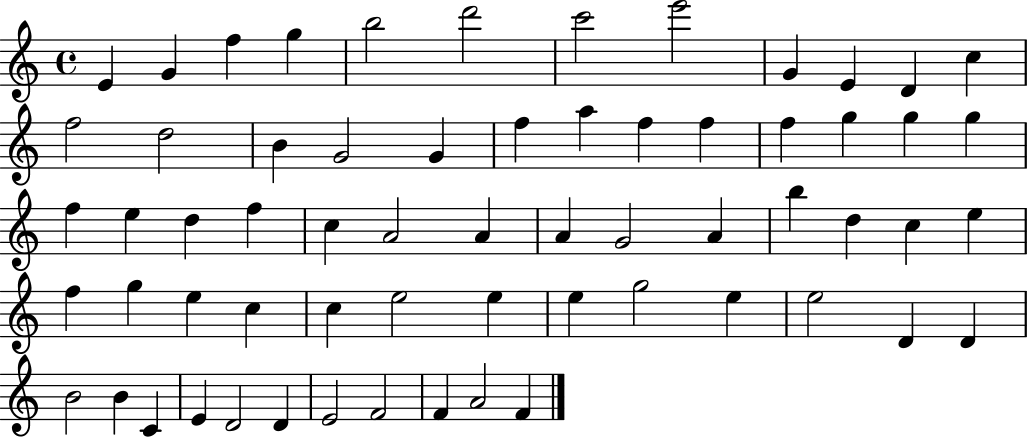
{
  \clef treble
  \time 4/4
  \defaultTimeSignature
  \key c \major
  e'4 g'4 f''4 g''4 | b''2 d'''2 | c'''2 e'''2 | g'4 e'4 d'4 c''4 | \break f''2 d''2 | b'4 g'2 g'4 | f''4 a''4 f''4 f''4 | f''4 g''4 g''4 g''4 | \break f''4 e''4 d''4 f''4 | c''4 a'2 a'4 | a'4 g'2 a'4 | b''4 d''4 c''4 e''4 | \break f''4 g''4 e''4 c''4 | c''4 e''2 e''4 | e''4 g''2 e''4 | e''2 d'4 d'4 | \break b'2 b'4 c'4 | e'4 d'2 d'4 | e'2 f'2 | f'4 a'2 f'4 | \break \bar "|."
}